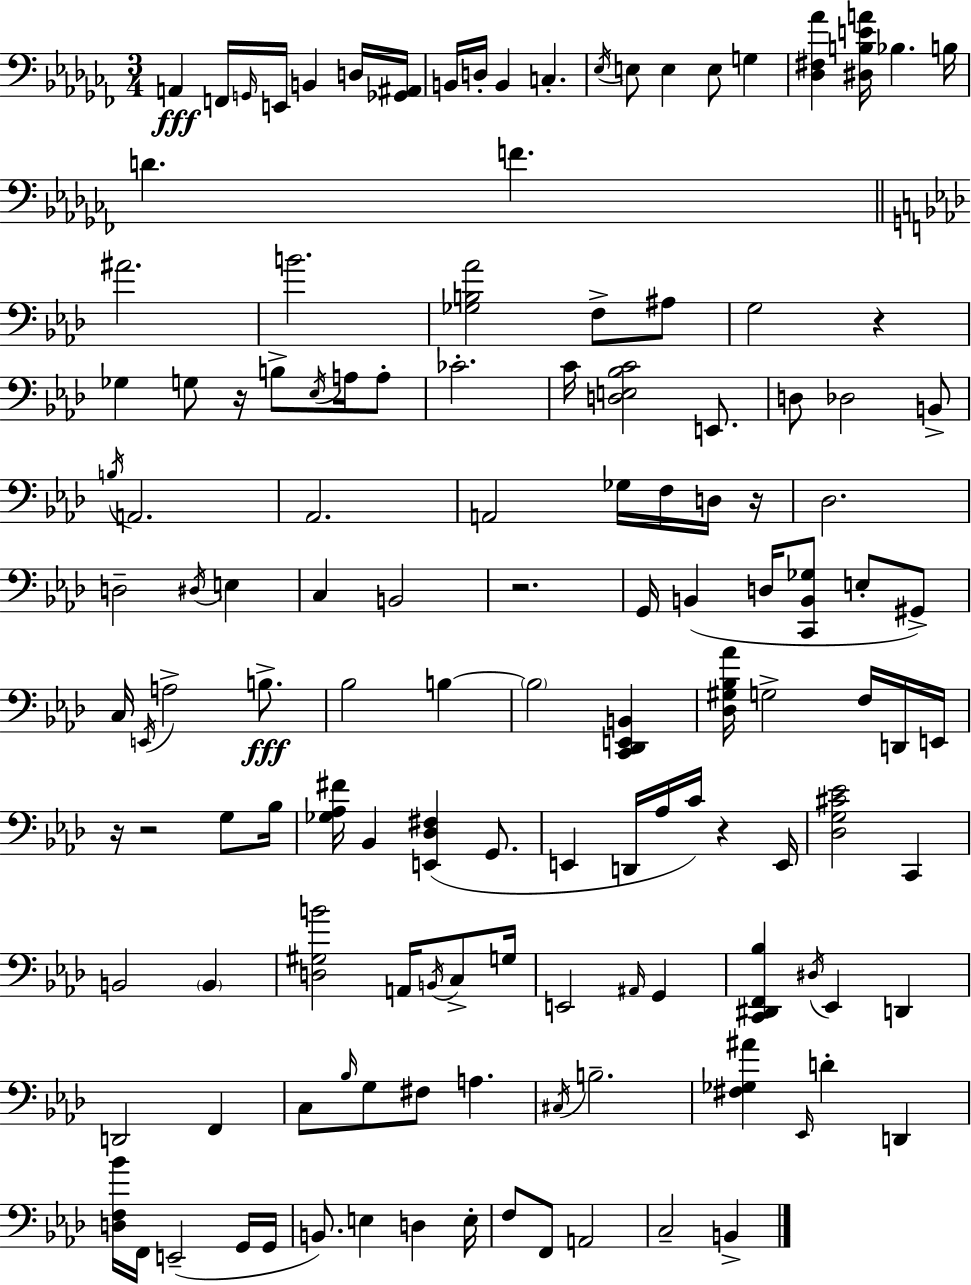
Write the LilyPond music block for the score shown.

{
  \clef bass
  \numericTimeSignature
  \time 3/4
  \key aes \minor
  a,4\fff f,16 \grace { g,16 } e,16 b,4 d16 <ges, ais,>16 | b,16 d16-. b,4 c4.-. | \acciaccatura { ees16 } e8 e4 e8 g4 | <des fis aes'>4 <dis b e' a'>16 bes4. b16 | \break d'4. f'4. | \bar "||" \break \key aes \major ais'2. | b'2. | <ges b aes'>2 f8-> ais8 | g2 r4 | \break ges4 g8 r16 b8-> \acciaccatura { ees16 } a16 a8-. | ces'2.-. | c'16 <d e bes c'>2 e,8. | d8 des2 b,8-> | \break \acciaccatura { b16 } a,2. | aes,2. | a,2 ges16 f16 d16 r16 | des2. | \break d2-- \acciaccatura { dis16 } e4 | c4 b,2 | r2. | g,16 b,4( d16 <c, b, ges>8 e8-. gis,8->) | \break c16 \acciaccatura { e,16 } a2-> b8.->\fff | bes2 b4~ | \parenthesize b2 <c, des, e, b,>4 | <des gis bes aes'>16 g2-> f16 d,16 e,16 | \break r16 r2 g8 bes16 | <ges aes fis'>16 bes,4 <e, des fis>4( g,8. | e,4 d,16 aes16 c'16) r4 e,16 | <des g cis' ees'>2 c,4 | \break b,2 \parenthesize b,4 | <d gis b'>2 a,16 \acciaccatura { b,16 } c8-> g16 | e,2 \grace { ais,16 } g,4 | <c, dis, f, bes>4 \acciaccatura { dis16 } ees,4 d,4 | \break d,2 f,4 | c8 \grace { bes16 } g8 fis8 a4. | \acciaccatura { cis16 } b2.-- | <fis ges ais'>4 \grace { ees,16 } d'4-. d,4 | \break <d f bes'>16 f,16 e,2--( g,16 g,16 | b,8.) e4 d4 e16-. | f8 f,8 a,2 | c2-- b,4-> | \break \bar "|."
}